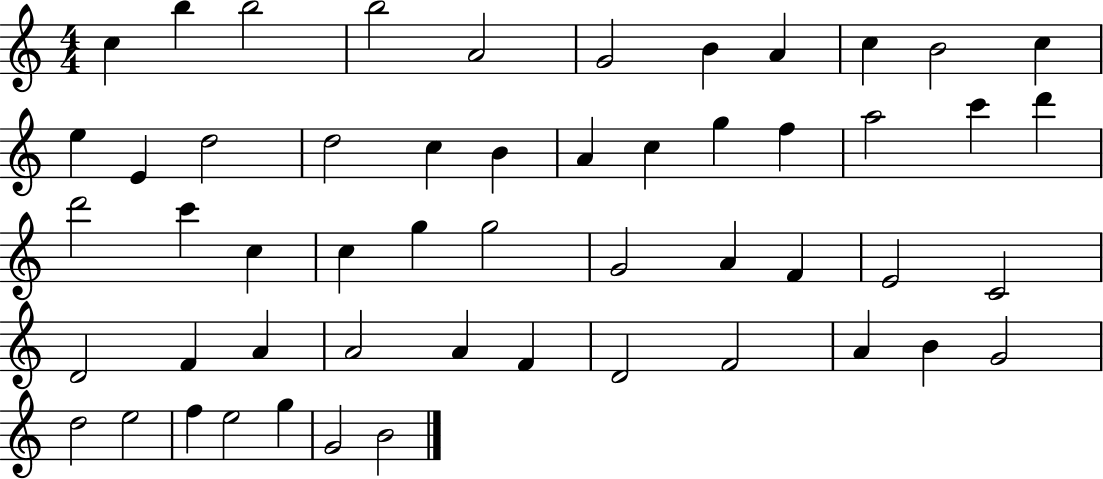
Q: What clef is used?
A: treble